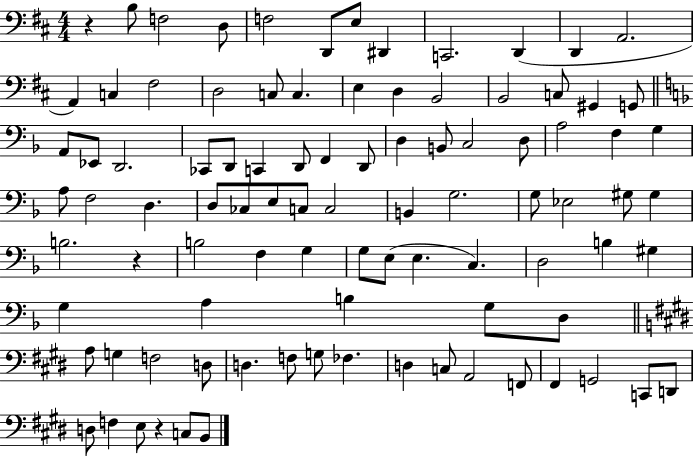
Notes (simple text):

R/q B3/e F3/h D3/e F3/h D2/e E3/e D#2/q C2/h. D2/q D2/q A2/h. A2/q C3/q F#3/h D3/h C3/e C3/q. E3/q D3/q B2/h B2/h C3/e G#2/q G2/e A2/e Eb2/e D2/h. Cb2/e D2/e C2/q D2/e F2/q D2/e D3/q B2/e C3/h D3/e A3/h F3/q G3/q A3/e F3/h D3/q. D3/e Cb3/e E3/e C3/e C3/h B2/q G3/h. G3/e Eb3/h G#3/e G#3/q B3/h. R/q B3/h F3/q G3/q G3/e E3/e E3/q. C3/q. D3/h B3/q G#3/q G3/q A3/q B3/q G3/e D3/e A3/e G3/q F3/h D3/e D3/q. F3/e G3/e Fb3/q. D3/q C3/e A2/h F2/e F#2/q G2/h C2/e D2/e D3/e F3/q E3/e R/q C3/e B2/e